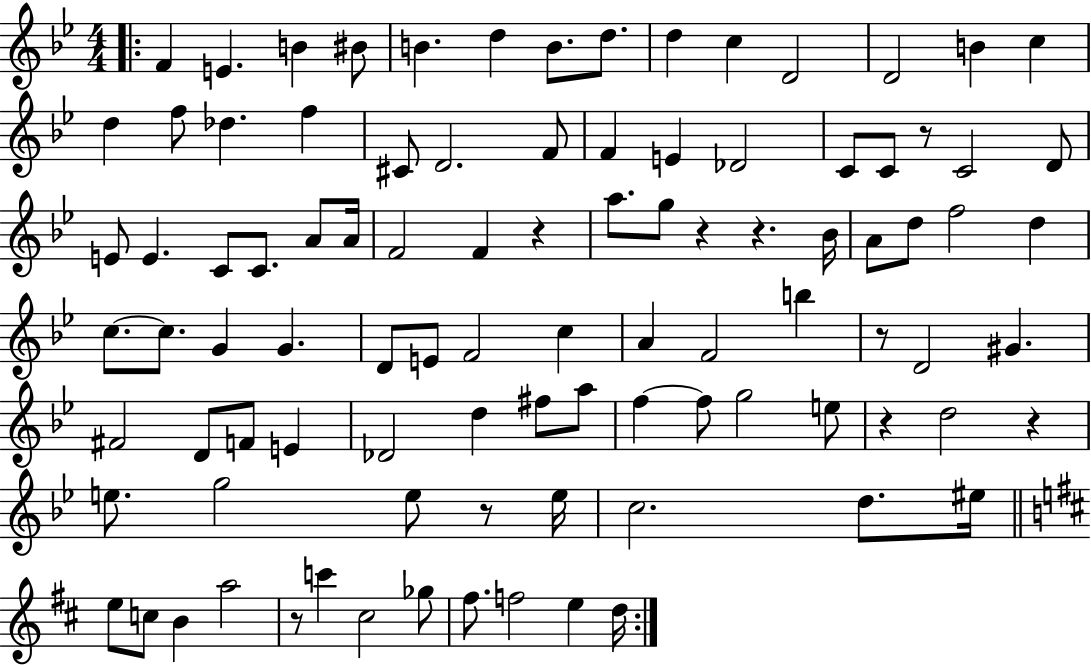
{
  \clef treble
  \numericTimeSignature
  \time 4/4
  \key bes \major
  \repeat volta 2 { \bar ".|:" f'4 e'4. b'4 bis'8 | b'4. d''4 b'8. d''8. | d''4 c''4 d'2 | d'2 b'4 c''4 | \break d''4 f''8 des''4. f''4 | cis'8 d'2. f'8 | f'4 e'4 des'2 | c'8 c'8 r8 c'2 d'8 | \break e'8 e'4. c'8 c'8. a'8 a'16 | f'2 f'4 r4 | a''8. g''8 r4 r4. bes'16 | a'8 d''8 f''2 d''4 | \break c''8.~ c''8. g'4 g'4. | d'8 e'8 f'2 c''4 | a'4 f'2 b''4 | r8 d'2 gis'4. | \break fis'2 d'8 f'8 e'4 | des'2 d''4 fis''8 a''8 | f''4~ f''8 g''2 e''8 | r4 d''2 r4 | \break e''8. g''2 e''8 r8 e''16 | c''2. d''8. eis''16 | \bar "||" \break \key b \minor e''8 c''8 b'4 a''2 | r8 c'''4 cis''2 ges''8 | fis''8. f''2 e''4 d''16 | }
}